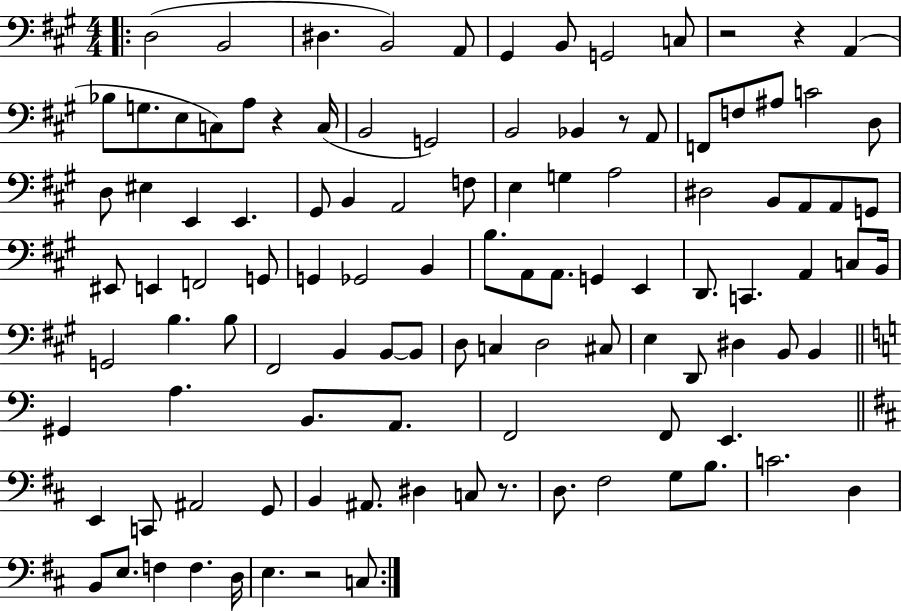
X:1
T:
M:4/4
L:1/8
K:A clef=bass
|: (D,4 B,,4 | ^D,3 B,,4) A,, | G,,2 B,, =G,,4 =C, | z4 z2 (A,,2 |
_B, =G,3/2 E, =C,) A, z2 (=C,/2 | B,,4 =G,,4) | B,,4 _B,,2 z A,, | =F,, =F, ^A, =C4 D, |
D, ^E,2 =E,,2 =E,,3 | G,, B,,2 A,,4 =F, | E,2 =G,2 A,4 | ^D,4 B,, A,, A,, =G,, |
^E,, =E,,2 =F,,4 =G,, | =G,,2 _G,,4 B,,2 | B,3/2 A,, A,,3/2 =G,,2 E,,2 | D,,3/2 =C,,3 A,,2 =C, B,,/2 |
=G,,4 B,3 B, | F,,4 B,,2 B,,- B,, | D, =C,2 D,4 ^C, | E,2 D,, ^D,2 B,, B,,2 ||
K:C clef=bass
^G,,2 A,3 B,,3/2 A,,3/2 | F,,4 F,, E,,3 ||
K:D clef=bass
E,,2 =C,, ^A,,4 G,, | B,,2 ^A,,3/2 ^D,2 =C, z3/2 | D,3/2 F,4 G, B,3/2 | =C6 D,2 |
B,, E,3/2 =F,2 =F,3 D,/2 | E,3 z4 =C, :|